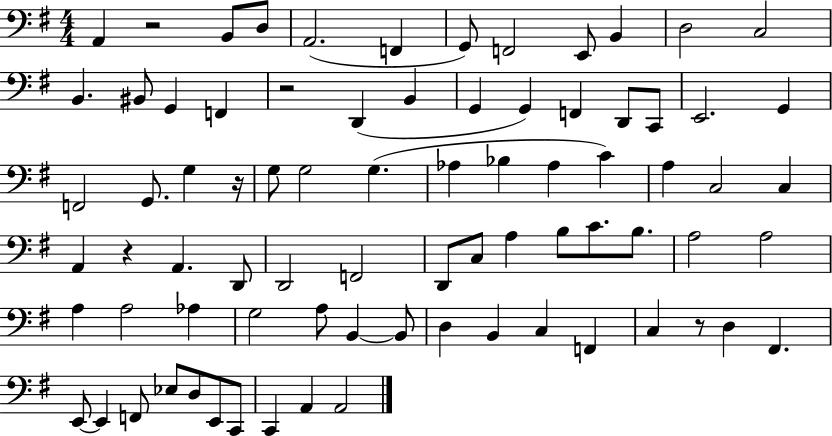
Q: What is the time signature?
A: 4/4